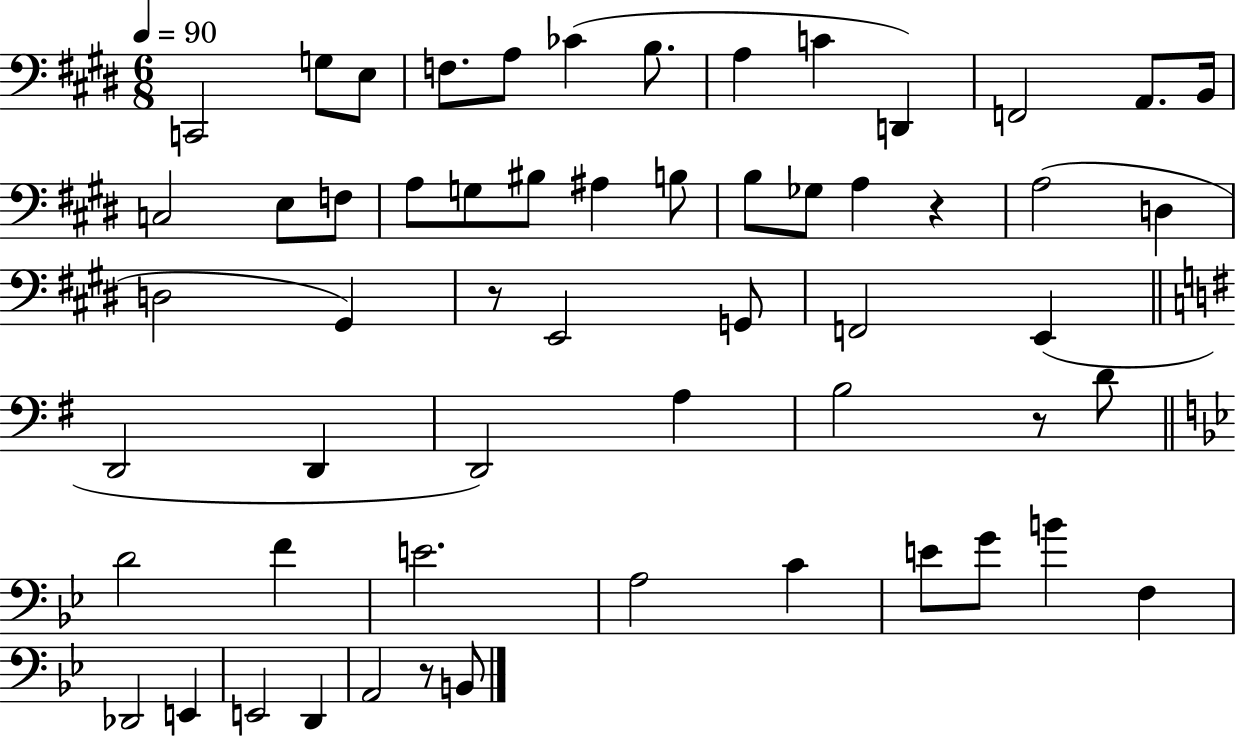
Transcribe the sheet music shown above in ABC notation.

X:1
T:
M:6/8
L:1/8
Q:1/4=90
K:E clef=bass
=C,,4 =G, E, | =F,3/2 A, (_C2 B,3/2 | A,2 =C2 =D,,2) | =F,,4 A,,3/2 B,,/2 |
=C,4 E, =F, | A, =G, ^B, ^A,2 =B, | B, _G, A,2 z2 | (A,4 =D,2 |
=D,4 G,,2) | z E,,4 =G,, | =F,,4 (E,,2 ||
K:Em clef=bass
D,,4 D,,2 | D,,4) A,2 | B,4 z D ||
K:Bb clef=bass
D4 F2 | =E6 | A,4 C2 | =E G =B2 F,2 |
_D,,4 =E,,2 | =E,,4 D,,2 | A,,4 z =B,, |]